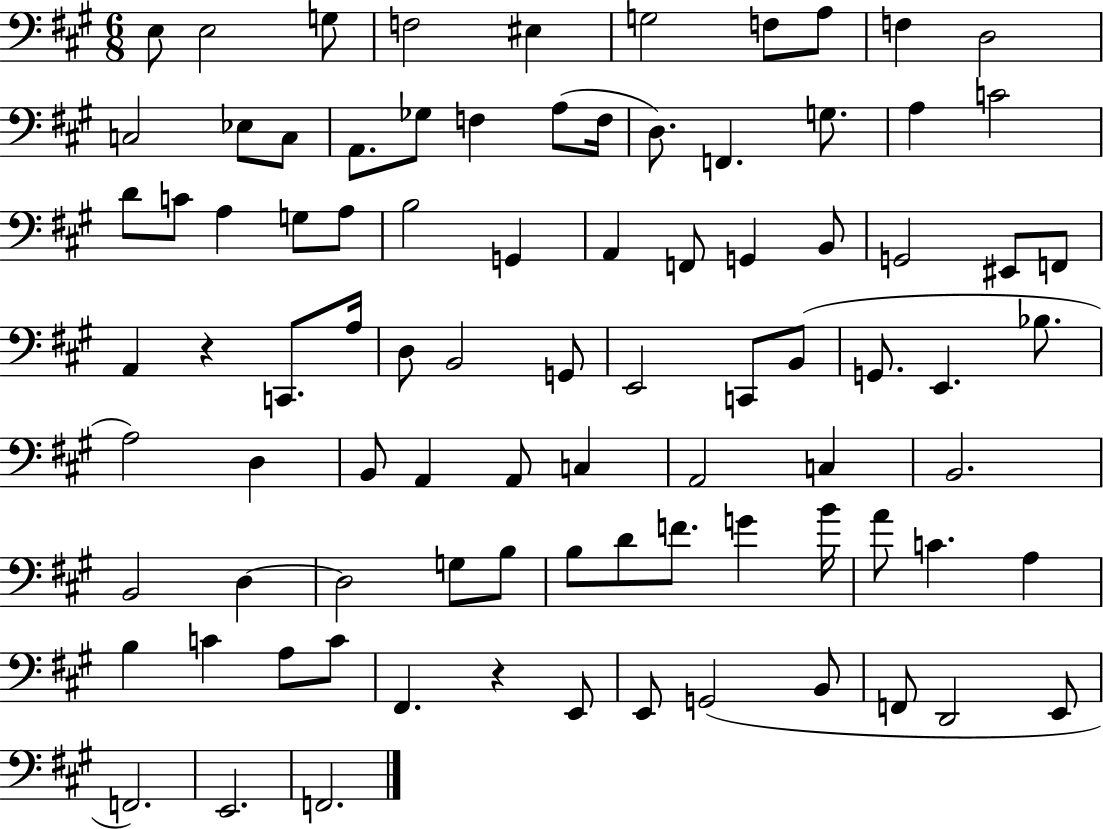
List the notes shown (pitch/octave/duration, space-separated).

E3/e E3/h G3/e F3/h E#3/q G3/h F3/e A3/e F3/q D3/h C3/h Eb3/e C3/e A2/e. Gb3/e F3/q A3/e F3/s D3/e. F2/q. G3/e. A3/q C4/h D4/e C4/e A3/q G3/e A3/e B3/h G2/q A2/q F2/e G2/q B2/e G2/h E#2/e F2/e A2/q R/q C2/e. A3/s D3/e B2/h G2/e E2/h C2/e B2/e G2/e. E2/q. Bb3/e. A3/h D3/q B2/e A2/q A2/e C3/q A2/h C3/q B2/h. B2/h D3/q D3/h G3/e B3/e B3/e D4/e F4/e. G4/q B4/s A4/e C4/q. A3/q B3/q C4/q A3/e C4/e F#2/q. R/q E2/e E2/e G2/h B2/e F2/e D2/h E2/e F2/h. E2/h. F2/h.